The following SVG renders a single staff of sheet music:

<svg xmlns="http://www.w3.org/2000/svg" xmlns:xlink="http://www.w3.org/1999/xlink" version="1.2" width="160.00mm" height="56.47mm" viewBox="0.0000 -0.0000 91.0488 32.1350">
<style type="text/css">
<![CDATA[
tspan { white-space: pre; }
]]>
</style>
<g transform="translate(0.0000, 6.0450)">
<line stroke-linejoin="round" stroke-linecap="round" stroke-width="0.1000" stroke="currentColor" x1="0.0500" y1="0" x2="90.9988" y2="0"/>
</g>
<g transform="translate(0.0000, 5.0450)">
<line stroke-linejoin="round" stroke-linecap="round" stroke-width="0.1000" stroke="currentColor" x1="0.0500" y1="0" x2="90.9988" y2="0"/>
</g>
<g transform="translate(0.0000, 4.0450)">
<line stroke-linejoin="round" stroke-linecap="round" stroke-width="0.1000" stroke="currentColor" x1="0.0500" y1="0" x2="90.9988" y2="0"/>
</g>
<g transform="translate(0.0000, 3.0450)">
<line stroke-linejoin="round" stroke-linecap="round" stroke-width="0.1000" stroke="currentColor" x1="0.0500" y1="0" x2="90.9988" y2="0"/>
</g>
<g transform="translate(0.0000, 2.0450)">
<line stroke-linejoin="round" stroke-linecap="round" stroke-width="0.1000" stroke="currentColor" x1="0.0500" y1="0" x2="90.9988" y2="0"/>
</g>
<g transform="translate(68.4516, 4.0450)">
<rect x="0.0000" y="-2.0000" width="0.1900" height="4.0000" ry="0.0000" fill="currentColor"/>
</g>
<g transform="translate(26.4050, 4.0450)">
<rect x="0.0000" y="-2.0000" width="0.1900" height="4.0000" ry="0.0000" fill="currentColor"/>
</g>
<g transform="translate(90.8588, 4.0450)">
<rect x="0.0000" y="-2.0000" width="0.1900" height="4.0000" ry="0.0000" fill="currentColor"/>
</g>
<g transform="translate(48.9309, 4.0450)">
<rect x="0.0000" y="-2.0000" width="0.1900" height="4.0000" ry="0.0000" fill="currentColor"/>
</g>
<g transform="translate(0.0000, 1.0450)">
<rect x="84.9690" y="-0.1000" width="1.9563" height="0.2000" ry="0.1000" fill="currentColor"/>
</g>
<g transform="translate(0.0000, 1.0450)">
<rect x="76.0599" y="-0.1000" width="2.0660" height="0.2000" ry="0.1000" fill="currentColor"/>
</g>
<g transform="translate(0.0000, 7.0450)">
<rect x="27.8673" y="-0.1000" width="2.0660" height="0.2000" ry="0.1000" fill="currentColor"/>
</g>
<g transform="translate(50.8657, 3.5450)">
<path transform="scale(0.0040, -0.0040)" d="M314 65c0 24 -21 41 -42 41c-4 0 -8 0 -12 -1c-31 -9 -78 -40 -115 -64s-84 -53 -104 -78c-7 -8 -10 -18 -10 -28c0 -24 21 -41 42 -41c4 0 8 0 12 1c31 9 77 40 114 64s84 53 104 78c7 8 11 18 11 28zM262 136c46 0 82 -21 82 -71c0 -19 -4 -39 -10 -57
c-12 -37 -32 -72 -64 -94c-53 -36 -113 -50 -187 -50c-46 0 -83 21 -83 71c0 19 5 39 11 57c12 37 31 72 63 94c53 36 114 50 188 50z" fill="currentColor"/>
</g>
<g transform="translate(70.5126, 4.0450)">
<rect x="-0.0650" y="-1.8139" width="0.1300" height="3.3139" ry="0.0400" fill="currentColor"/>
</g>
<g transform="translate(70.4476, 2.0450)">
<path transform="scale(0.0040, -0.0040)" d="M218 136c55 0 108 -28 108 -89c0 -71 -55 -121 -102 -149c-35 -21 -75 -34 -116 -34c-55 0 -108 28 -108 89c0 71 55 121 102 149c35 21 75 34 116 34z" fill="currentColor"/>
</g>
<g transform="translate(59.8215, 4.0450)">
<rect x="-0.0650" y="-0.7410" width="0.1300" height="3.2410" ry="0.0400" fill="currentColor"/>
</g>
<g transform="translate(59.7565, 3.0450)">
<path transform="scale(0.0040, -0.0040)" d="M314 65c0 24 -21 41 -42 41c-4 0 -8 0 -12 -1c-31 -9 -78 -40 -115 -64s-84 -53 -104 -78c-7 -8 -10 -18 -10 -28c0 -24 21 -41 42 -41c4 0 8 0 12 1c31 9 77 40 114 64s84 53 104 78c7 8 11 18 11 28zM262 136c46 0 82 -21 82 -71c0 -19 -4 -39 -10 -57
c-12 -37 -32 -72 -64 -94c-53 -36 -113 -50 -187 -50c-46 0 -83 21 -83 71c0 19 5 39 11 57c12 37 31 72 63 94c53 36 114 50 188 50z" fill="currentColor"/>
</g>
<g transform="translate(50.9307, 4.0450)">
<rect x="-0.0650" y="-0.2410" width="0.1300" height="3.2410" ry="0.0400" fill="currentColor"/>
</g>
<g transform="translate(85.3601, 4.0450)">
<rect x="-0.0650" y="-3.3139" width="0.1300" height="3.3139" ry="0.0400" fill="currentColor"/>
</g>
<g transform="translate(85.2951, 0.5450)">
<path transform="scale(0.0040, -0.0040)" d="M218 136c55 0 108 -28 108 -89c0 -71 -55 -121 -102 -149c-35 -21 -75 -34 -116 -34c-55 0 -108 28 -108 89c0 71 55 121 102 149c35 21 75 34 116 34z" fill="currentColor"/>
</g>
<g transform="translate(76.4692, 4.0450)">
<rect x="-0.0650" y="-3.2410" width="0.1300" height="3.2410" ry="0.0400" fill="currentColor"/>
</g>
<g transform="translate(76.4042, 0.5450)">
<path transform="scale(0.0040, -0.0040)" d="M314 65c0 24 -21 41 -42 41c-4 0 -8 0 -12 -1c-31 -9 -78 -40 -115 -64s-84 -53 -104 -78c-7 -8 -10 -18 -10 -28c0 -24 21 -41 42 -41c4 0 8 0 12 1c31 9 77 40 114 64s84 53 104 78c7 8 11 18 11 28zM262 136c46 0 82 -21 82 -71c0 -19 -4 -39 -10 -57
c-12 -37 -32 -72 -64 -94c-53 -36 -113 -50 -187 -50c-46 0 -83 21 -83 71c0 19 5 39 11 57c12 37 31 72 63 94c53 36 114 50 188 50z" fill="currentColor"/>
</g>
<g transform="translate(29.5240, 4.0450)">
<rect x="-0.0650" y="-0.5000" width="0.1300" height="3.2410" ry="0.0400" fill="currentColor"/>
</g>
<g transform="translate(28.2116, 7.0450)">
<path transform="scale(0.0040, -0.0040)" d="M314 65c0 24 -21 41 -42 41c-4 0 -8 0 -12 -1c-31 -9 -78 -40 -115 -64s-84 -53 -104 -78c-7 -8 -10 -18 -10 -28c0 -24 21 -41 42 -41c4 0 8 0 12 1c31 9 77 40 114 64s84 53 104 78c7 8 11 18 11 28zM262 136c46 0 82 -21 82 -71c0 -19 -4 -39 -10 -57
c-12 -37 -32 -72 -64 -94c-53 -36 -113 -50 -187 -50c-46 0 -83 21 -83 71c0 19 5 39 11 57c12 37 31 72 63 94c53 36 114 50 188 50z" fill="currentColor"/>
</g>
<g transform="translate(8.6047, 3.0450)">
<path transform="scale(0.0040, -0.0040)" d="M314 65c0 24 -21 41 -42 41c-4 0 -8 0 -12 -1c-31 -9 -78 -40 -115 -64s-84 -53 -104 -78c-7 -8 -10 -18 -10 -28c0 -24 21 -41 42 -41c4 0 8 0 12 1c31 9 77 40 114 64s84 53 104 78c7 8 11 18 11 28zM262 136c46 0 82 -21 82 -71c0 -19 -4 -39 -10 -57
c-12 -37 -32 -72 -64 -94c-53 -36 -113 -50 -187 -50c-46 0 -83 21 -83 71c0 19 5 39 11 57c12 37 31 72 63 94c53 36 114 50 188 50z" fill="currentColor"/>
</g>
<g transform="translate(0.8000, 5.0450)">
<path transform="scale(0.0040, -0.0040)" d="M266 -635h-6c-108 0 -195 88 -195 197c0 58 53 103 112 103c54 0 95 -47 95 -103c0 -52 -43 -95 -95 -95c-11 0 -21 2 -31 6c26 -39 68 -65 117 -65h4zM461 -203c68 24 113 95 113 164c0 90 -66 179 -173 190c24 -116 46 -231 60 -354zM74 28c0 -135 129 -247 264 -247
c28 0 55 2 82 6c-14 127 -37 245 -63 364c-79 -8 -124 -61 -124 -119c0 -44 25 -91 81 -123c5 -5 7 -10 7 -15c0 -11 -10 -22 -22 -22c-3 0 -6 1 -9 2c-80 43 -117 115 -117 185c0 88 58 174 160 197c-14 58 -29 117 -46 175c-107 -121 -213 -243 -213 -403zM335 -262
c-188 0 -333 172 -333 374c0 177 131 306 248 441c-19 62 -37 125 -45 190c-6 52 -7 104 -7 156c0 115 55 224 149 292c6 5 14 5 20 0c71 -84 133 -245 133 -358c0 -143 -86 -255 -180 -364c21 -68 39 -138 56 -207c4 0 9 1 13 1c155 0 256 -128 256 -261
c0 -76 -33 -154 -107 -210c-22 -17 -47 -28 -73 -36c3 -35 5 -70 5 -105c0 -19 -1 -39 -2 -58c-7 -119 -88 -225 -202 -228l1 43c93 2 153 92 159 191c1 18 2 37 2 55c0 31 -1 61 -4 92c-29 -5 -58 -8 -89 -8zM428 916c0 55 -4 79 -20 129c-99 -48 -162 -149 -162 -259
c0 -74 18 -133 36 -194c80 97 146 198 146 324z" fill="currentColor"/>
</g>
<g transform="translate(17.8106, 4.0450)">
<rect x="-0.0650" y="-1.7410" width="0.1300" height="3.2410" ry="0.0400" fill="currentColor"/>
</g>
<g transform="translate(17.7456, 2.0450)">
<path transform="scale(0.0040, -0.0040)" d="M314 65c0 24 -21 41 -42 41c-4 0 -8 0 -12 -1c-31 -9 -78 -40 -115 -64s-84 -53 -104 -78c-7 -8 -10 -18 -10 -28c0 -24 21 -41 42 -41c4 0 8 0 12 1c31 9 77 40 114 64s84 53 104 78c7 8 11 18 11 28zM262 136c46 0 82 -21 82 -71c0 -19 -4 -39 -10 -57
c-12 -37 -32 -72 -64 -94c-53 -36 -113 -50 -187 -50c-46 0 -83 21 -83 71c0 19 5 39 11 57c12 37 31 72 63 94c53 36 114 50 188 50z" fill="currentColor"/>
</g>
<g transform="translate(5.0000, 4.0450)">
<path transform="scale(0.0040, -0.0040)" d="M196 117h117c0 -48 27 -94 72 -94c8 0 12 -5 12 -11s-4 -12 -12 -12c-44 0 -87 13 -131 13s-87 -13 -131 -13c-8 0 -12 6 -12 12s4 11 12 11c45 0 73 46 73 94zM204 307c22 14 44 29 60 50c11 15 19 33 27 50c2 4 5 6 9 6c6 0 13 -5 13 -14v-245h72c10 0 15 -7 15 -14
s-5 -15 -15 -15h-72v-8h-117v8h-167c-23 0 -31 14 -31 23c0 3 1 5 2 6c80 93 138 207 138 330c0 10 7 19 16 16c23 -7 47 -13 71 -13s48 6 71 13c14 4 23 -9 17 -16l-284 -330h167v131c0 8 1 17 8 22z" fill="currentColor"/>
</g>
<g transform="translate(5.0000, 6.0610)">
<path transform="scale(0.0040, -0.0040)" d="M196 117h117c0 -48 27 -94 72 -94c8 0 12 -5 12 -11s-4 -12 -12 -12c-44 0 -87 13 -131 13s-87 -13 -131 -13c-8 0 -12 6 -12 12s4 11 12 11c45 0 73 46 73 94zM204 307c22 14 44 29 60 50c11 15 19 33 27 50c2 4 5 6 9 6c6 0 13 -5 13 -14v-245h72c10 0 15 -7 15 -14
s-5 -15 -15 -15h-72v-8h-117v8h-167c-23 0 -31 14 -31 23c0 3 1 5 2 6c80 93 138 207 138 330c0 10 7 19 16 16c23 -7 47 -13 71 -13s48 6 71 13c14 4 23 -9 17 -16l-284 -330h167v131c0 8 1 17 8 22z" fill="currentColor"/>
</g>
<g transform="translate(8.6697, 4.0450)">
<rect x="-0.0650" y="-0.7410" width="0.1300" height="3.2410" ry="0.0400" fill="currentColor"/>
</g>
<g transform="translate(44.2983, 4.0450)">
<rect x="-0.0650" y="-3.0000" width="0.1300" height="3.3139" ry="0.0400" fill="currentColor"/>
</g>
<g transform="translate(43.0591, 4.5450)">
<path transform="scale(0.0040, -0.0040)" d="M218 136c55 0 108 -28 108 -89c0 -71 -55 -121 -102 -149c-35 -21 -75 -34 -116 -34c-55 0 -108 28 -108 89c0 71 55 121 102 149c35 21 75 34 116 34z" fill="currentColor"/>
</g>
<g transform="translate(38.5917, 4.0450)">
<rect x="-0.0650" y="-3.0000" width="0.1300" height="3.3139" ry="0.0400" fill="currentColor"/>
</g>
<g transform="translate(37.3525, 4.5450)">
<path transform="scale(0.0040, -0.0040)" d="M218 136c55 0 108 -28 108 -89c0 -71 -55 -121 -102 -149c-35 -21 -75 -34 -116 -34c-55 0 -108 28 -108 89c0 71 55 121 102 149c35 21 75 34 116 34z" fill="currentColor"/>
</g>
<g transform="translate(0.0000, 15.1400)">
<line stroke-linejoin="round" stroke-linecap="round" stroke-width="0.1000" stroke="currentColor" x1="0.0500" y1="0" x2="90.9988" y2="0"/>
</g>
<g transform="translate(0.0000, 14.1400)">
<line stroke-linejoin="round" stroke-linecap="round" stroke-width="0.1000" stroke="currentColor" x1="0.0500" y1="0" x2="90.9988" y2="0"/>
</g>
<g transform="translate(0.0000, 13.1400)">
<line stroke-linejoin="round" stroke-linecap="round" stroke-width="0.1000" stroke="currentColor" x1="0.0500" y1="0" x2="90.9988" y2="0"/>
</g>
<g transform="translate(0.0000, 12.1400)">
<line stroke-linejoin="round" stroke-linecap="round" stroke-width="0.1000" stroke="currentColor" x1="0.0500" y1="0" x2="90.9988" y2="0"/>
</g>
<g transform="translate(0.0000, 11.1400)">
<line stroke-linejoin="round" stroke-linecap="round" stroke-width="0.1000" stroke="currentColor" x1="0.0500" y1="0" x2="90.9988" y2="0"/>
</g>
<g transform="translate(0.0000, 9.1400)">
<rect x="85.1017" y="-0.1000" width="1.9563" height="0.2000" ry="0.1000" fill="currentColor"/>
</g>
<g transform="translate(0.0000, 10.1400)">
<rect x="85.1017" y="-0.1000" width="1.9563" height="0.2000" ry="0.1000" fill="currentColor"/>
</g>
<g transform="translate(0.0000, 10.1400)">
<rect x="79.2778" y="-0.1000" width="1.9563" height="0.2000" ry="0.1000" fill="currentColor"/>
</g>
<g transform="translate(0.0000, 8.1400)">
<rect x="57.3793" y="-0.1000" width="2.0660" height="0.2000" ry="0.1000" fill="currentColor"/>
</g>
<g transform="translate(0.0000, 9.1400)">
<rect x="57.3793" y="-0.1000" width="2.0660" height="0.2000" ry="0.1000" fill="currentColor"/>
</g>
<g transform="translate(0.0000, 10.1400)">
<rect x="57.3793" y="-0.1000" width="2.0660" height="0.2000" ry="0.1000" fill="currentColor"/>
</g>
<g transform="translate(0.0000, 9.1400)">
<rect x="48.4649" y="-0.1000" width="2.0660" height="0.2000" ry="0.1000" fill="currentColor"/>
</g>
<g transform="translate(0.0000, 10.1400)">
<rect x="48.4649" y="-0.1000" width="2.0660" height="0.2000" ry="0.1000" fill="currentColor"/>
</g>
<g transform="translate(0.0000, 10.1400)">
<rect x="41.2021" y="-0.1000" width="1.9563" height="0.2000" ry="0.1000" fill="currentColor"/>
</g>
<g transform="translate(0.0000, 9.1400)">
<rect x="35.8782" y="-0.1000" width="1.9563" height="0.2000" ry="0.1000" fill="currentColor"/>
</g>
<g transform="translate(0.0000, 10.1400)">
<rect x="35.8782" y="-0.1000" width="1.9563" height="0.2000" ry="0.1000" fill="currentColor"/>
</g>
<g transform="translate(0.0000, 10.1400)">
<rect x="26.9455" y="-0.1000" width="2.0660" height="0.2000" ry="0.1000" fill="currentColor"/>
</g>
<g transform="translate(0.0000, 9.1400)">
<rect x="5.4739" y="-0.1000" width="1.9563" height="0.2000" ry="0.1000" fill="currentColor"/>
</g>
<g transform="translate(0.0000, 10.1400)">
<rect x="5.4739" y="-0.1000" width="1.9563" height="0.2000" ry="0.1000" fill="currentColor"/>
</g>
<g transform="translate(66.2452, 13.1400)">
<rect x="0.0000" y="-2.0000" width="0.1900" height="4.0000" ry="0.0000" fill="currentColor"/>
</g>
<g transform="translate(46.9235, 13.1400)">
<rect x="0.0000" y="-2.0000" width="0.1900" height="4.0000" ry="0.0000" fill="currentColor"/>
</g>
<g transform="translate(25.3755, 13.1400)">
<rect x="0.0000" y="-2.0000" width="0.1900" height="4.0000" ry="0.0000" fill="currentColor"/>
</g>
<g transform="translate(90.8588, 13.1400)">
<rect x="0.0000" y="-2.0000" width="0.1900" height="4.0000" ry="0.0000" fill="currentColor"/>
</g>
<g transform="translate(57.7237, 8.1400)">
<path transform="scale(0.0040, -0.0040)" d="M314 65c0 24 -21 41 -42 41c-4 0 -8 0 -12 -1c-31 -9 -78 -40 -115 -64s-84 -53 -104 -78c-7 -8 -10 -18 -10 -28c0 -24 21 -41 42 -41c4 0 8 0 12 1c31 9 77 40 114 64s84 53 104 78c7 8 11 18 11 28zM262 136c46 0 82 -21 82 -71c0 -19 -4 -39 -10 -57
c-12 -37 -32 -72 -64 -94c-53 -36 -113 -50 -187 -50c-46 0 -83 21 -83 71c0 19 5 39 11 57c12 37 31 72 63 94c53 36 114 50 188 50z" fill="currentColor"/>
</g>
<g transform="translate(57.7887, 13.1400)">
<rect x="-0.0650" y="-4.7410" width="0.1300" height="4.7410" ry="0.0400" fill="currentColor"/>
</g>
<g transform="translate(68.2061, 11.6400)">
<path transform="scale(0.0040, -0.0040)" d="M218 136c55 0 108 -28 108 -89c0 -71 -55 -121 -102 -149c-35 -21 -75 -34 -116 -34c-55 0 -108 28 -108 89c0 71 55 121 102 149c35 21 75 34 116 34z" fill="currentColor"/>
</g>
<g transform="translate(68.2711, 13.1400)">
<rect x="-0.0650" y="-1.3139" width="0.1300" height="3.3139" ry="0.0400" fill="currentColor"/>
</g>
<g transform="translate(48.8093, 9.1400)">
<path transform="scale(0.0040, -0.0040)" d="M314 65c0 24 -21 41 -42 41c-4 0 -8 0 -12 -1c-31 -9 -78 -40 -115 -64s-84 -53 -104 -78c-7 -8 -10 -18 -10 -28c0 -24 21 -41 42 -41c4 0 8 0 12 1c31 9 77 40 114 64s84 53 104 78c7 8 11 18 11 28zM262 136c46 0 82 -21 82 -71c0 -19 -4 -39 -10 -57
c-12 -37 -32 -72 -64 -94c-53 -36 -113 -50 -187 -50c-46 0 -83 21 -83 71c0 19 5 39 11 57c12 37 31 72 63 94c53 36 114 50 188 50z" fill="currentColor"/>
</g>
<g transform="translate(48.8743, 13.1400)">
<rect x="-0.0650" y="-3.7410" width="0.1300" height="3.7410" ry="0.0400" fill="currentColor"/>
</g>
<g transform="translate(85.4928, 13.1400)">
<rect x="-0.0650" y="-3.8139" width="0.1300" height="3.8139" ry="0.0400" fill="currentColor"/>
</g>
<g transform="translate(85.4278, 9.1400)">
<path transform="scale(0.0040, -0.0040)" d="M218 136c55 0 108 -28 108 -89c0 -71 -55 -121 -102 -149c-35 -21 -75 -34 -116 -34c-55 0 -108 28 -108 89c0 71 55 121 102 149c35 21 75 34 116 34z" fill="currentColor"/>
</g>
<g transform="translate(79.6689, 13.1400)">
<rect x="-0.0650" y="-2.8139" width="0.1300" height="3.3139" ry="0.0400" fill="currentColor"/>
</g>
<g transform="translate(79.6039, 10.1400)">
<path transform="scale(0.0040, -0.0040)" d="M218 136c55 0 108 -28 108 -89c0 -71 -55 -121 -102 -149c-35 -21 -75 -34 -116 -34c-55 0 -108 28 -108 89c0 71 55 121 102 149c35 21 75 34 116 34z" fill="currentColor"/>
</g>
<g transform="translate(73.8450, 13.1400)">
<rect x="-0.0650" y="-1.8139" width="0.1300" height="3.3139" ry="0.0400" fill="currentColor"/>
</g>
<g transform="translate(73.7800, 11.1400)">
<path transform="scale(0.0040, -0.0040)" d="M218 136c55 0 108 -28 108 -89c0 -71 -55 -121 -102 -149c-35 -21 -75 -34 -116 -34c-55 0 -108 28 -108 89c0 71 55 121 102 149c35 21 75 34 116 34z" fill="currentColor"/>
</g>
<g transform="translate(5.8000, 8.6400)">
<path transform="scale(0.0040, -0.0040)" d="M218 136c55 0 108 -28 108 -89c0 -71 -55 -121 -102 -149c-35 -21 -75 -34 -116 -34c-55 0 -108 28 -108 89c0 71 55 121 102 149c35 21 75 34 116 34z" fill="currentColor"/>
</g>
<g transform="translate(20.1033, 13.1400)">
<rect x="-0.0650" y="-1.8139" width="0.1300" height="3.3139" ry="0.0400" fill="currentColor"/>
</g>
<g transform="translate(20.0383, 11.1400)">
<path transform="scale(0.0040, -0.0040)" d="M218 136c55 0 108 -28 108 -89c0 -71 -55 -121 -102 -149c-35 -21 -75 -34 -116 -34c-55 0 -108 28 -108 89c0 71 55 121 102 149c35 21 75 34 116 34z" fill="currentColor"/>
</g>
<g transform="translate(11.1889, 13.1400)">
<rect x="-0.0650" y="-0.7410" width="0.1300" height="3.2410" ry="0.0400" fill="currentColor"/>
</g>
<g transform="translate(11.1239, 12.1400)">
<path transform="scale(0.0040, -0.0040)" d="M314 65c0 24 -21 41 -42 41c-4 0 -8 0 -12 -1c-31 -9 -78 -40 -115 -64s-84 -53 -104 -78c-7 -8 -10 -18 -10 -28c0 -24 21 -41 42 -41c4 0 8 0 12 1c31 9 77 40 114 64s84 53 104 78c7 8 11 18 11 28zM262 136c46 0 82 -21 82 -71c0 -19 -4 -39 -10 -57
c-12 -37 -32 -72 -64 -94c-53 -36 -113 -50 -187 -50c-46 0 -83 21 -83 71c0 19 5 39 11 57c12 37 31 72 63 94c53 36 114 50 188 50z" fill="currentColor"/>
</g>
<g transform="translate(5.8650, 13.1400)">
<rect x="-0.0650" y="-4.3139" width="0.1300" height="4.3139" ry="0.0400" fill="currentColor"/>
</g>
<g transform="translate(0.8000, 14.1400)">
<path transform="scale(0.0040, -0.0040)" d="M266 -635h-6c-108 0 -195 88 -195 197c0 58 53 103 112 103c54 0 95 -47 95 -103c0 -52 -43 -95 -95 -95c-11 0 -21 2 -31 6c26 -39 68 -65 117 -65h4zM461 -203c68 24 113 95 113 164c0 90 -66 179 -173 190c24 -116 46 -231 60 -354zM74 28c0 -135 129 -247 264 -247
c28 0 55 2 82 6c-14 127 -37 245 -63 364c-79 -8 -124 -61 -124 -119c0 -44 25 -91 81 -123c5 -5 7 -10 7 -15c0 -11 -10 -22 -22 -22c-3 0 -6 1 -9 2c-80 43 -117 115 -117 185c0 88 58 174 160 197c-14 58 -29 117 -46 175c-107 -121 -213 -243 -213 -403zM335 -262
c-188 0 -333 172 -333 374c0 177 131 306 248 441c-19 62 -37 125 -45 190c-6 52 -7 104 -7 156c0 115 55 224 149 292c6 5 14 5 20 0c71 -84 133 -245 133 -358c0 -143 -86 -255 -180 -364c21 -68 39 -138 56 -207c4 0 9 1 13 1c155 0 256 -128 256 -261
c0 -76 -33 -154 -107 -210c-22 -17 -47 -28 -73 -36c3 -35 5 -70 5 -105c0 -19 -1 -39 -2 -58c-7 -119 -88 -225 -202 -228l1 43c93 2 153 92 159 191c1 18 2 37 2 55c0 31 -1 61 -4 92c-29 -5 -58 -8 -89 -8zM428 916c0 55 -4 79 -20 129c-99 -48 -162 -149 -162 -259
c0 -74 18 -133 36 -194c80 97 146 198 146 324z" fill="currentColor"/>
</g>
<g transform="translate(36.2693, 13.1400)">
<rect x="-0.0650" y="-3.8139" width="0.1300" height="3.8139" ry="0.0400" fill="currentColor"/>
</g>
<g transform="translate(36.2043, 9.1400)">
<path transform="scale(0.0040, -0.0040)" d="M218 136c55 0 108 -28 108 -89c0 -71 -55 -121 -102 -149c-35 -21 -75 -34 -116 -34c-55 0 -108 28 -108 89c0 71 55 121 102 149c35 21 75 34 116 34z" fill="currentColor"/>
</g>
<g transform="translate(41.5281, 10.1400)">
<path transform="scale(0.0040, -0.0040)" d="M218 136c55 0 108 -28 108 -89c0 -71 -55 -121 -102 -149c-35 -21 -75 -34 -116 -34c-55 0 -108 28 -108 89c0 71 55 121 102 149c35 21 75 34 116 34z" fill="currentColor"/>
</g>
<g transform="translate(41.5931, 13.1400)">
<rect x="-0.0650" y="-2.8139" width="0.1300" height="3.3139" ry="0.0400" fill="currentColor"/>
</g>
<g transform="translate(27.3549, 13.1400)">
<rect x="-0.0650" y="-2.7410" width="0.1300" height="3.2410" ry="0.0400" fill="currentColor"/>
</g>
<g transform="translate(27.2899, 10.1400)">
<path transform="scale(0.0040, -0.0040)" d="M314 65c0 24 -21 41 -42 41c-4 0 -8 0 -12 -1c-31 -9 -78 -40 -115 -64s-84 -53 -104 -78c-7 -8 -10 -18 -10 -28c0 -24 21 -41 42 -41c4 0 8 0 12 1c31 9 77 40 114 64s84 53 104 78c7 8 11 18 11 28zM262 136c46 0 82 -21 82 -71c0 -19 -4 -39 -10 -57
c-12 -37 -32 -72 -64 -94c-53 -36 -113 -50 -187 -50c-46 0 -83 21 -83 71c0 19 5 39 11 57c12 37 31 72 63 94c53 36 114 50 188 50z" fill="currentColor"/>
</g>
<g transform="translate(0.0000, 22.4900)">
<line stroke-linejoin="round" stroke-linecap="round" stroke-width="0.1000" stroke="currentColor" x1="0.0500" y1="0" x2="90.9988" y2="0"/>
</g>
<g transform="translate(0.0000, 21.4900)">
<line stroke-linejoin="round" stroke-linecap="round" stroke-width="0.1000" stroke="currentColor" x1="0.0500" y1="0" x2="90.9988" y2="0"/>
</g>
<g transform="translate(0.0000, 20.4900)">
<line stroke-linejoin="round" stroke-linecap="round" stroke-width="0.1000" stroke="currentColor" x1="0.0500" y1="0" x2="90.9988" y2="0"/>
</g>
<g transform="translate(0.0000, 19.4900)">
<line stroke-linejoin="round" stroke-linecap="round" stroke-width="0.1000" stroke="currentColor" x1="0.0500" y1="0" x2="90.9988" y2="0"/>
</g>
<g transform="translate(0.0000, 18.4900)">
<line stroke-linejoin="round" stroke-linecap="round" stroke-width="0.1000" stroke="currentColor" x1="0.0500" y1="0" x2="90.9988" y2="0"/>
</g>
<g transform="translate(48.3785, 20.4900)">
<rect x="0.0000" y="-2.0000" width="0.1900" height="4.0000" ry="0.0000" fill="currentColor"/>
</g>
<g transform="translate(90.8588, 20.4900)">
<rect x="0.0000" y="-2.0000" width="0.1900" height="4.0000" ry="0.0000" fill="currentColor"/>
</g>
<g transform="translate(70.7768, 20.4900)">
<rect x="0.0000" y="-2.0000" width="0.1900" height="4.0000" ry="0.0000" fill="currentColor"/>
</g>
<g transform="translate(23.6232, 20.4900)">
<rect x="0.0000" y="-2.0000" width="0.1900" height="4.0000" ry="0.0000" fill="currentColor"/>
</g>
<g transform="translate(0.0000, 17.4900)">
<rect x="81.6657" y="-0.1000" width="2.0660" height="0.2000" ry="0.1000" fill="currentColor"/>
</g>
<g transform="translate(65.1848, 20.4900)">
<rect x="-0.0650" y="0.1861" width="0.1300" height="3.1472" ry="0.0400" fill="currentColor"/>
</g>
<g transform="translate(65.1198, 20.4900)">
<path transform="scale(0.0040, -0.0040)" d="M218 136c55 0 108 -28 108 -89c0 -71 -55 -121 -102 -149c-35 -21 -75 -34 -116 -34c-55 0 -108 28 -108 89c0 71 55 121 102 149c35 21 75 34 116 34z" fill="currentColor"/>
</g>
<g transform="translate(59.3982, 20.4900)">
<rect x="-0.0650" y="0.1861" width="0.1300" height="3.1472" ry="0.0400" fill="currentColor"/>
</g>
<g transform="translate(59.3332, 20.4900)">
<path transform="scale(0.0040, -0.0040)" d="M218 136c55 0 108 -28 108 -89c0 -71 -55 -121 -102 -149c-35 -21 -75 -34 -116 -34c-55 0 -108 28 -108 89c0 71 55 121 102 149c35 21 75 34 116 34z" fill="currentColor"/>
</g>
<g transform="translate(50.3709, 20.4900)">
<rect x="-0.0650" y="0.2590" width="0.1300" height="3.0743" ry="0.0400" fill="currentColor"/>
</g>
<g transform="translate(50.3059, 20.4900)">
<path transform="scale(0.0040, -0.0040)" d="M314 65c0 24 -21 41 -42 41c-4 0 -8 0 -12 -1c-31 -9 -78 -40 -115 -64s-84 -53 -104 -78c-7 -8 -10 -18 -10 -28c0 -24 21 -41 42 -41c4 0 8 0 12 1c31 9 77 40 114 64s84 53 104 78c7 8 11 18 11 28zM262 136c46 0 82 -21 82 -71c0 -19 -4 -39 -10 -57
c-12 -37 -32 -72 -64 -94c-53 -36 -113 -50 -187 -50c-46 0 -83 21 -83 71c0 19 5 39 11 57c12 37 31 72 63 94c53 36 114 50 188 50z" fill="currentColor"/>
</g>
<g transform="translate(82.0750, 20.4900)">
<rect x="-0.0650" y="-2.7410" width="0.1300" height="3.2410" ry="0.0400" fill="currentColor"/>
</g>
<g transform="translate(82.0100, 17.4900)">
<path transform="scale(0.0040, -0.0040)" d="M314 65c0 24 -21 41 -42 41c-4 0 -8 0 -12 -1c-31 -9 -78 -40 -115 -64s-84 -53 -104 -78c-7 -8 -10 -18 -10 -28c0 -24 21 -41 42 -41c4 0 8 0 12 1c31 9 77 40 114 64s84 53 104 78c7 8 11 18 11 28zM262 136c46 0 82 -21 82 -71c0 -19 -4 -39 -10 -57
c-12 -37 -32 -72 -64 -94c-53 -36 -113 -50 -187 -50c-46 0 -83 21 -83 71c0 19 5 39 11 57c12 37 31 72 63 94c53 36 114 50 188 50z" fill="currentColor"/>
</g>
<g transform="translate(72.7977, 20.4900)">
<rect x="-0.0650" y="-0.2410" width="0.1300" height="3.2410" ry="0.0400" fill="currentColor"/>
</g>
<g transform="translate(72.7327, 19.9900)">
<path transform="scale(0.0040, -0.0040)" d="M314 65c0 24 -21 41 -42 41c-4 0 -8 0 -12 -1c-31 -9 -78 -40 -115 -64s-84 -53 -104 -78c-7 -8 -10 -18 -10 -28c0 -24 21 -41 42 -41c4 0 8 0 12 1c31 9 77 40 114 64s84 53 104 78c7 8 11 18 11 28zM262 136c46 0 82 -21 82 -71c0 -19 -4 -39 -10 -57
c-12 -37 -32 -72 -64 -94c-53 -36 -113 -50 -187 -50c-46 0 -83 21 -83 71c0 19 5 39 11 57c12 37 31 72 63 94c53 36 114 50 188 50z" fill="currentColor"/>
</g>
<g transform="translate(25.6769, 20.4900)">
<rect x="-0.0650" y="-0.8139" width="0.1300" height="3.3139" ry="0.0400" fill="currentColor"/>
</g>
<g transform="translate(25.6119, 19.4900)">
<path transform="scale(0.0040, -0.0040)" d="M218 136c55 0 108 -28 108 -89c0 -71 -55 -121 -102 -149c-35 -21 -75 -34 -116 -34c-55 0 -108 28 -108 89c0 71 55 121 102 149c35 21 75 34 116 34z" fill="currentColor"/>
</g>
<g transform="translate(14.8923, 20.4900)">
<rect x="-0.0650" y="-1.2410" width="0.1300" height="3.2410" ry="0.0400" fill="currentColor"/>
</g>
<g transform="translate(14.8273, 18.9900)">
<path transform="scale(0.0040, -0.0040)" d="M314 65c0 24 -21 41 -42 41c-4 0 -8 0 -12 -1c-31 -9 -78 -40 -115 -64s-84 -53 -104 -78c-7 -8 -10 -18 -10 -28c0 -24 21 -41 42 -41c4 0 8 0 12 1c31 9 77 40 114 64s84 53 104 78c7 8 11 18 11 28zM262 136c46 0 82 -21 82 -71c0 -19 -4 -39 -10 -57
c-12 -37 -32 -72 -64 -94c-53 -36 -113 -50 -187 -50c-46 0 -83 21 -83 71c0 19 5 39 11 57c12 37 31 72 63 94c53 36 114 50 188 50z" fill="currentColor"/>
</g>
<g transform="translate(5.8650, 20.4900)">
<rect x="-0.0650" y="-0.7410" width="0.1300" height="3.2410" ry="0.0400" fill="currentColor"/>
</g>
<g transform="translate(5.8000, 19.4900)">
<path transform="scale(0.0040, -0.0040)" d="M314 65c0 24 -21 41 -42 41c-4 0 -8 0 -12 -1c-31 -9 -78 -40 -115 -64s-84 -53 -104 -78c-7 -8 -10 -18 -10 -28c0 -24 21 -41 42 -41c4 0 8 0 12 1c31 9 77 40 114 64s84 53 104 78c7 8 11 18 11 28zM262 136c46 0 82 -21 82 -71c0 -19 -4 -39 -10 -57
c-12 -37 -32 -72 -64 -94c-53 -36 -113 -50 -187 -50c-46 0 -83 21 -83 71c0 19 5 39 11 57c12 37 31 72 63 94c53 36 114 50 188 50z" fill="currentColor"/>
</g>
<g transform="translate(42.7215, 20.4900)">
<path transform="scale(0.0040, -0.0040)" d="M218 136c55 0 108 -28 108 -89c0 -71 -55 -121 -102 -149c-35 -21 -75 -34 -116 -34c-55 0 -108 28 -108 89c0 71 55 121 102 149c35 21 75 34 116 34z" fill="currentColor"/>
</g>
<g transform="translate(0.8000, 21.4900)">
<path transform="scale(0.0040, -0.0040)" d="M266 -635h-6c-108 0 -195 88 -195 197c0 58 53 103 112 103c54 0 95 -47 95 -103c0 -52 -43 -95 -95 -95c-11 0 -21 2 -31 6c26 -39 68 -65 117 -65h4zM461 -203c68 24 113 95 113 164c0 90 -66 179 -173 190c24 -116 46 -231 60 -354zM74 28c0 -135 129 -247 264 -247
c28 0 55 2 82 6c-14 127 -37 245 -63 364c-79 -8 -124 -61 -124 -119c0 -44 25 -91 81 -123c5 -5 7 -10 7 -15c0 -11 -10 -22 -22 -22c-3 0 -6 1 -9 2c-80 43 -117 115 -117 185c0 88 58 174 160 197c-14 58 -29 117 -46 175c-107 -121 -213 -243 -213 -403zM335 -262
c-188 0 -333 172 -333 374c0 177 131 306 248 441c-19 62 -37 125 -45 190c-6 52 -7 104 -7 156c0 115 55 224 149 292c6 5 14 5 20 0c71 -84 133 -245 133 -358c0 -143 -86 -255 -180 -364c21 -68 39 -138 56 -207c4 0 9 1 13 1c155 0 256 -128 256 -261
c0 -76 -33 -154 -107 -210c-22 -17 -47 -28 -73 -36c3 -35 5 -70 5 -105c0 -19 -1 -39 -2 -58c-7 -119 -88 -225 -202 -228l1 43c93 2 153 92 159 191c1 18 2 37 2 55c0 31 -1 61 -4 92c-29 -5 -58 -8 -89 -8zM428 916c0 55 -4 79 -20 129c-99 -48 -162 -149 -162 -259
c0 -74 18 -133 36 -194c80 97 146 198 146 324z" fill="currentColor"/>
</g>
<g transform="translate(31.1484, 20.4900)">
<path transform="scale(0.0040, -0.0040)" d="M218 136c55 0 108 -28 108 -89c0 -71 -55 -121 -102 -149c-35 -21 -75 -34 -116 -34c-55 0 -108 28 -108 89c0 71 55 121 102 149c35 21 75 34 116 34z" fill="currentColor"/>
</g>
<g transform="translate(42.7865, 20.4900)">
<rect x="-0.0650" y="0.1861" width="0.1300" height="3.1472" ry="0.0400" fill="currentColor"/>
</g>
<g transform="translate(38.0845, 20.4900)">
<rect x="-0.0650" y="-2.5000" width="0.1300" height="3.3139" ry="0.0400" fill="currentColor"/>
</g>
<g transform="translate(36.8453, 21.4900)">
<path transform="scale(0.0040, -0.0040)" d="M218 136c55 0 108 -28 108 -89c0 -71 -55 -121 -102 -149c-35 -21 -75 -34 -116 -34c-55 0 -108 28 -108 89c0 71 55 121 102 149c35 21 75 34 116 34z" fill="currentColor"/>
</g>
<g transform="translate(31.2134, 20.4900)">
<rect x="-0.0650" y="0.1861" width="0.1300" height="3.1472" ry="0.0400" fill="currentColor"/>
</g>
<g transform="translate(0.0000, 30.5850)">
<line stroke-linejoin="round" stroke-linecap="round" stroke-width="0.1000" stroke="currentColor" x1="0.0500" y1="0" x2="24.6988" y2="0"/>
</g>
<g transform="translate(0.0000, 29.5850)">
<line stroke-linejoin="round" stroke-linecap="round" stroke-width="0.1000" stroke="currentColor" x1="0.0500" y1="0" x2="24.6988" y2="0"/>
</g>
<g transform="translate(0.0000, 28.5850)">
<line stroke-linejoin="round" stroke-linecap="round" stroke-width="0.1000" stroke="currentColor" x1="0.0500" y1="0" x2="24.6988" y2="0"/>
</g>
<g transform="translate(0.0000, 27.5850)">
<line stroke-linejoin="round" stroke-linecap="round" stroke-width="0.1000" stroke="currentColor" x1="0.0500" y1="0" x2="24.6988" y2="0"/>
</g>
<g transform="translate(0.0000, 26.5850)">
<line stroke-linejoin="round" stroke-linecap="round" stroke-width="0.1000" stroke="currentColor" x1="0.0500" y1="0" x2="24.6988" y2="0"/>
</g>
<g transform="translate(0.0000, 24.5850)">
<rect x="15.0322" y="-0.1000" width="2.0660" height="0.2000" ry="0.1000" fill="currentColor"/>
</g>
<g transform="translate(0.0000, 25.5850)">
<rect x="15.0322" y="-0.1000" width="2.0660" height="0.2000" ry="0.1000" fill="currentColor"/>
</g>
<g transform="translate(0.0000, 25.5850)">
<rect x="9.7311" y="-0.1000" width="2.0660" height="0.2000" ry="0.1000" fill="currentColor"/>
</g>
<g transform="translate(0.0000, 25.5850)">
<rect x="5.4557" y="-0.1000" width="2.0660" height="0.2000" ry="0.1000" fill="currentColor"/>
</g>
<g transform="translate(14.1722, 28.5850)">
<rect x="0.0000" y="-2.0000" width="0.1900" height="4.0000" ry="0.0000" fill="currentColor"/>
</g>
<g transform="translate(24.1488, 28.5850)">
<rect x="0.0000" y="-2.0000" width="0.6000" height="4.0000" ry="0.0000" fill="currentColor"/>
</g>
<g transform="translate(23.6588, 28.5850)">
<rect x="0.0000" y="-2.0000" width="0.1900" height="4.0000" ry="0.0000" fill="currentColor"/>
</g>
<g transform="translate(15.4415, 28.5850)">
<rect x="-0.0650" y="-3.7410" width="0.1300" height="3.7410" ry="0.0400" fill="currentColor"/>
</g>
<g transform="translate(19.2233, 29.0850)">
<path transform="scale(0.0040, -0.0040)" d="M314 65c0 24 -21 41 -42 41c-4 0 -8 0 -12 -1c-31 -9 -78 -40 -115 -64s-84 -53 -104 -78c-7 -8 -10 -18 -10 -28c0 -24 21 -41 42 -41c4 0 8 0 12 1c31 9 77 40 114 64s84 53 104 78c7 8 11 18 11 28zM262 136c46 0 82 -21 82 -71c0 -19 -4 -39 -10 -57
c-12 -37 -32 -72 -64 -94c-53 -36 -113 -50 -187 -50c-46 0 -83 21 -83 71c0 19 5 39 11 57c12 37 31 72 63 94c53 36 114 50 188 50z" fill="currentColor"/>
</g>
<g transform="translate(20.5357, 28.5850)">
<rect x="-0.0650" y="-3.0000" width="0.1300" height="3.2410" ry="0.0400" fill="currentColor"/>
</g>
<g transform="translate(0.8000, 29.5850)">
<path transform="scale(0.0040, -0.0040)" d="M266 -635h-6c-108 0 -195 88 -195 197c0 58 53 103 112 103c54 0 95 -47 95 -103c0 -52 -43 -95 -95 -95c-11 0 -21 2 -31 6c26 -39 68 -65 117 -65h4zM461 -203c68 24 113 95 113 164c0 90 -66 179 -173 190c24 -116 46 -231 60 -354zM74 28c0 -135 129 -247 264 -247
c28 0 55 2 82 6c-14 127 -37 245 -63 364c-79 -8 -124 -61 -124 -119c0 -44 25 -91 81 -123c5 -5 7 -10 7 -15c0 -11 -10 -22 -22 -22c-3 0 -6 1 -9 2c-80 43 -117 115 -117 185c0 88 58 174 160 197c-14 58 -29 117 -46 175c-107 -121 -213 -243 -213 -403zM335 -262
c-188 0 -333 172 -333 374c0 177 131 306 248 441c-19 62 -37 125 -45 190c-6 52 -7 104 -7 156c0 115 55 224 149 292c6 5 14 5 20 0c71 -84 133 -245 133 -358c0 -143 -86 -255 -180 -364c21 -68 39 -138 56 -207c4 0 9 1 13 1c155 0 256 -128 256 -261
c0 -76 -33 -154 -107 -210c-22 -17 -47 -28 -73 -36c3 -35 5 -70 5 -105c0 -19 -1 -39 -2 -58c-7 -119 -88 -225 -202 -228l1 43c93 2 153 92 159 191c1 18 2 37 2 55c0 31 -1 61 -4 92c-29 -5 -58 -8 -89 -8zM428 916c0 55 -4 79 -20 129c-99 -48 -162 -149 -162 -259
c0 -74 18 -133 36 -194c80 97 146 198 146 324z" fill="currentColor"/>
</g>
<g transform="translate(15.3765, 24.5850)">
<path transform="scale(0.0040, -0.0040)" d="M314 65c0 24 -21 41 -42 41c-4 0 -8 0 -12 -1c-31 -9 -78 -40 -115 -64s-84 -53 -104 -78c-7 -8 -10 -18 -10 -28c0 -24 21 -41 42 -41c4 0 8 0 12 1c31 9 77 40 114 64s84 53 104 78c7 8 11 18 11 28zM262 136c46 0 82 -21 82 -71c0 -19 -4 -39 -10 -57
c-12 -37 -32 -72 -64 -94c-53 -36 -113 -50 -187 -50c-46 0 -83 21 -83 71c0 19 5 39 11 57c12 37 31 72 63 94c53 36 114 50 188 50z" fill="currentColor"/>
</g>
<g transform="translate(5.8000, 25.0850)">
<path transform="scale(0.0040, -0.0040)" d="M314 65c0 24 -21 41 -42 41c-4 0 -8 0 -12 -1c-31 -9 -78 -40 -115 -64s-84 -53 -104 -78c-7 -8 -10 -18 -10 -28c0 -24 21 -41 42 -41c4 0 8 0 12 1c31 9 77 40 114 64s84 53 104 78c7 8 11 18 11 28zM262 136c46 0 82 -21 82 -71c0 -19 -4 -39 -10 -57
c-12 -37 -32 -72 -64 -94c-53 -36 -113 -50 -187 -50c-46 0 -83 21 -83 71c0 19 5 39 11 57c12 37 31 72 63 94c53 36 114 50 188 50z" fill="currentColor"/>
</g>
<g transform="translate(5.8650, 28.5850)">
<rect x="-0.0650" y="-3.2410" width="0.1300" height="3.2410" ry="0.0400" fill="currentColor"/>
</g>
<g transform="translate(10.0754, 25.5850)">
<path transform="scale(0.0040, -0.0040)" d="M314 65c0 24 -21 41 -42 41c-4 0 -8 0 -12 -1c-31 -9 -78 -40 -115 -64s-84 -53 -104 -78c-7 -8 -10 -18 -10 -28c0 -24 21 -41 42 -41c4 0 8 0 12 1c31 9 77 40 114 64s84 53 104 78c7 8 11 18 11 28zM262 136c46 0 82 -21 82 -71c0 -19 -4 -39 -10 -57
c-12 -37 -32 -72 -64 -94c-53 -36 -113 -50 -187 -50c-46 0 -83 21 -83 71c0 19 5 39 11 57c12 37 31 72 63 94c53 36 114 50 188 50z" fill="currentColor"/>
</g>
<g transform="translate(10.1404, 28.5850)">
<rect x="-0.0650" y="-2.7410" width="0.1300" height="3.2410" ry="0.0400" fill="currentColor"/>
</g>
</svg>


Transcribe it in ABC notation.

X:1
T:
M:4/4
L:1/8
K:C
d4 f4 | C4 A2 A2 | c4 d4 | f2 b4 b2 |
d'2 d4 f2 | a4 c'2 a2 | c'4 e'4 | e2 f2 a2 c'2 |
d4 e4 | d2 B2 G2 B2 | B4 B2 B2 | c4 a4 |
b4 a4 | c'4 A4 |]